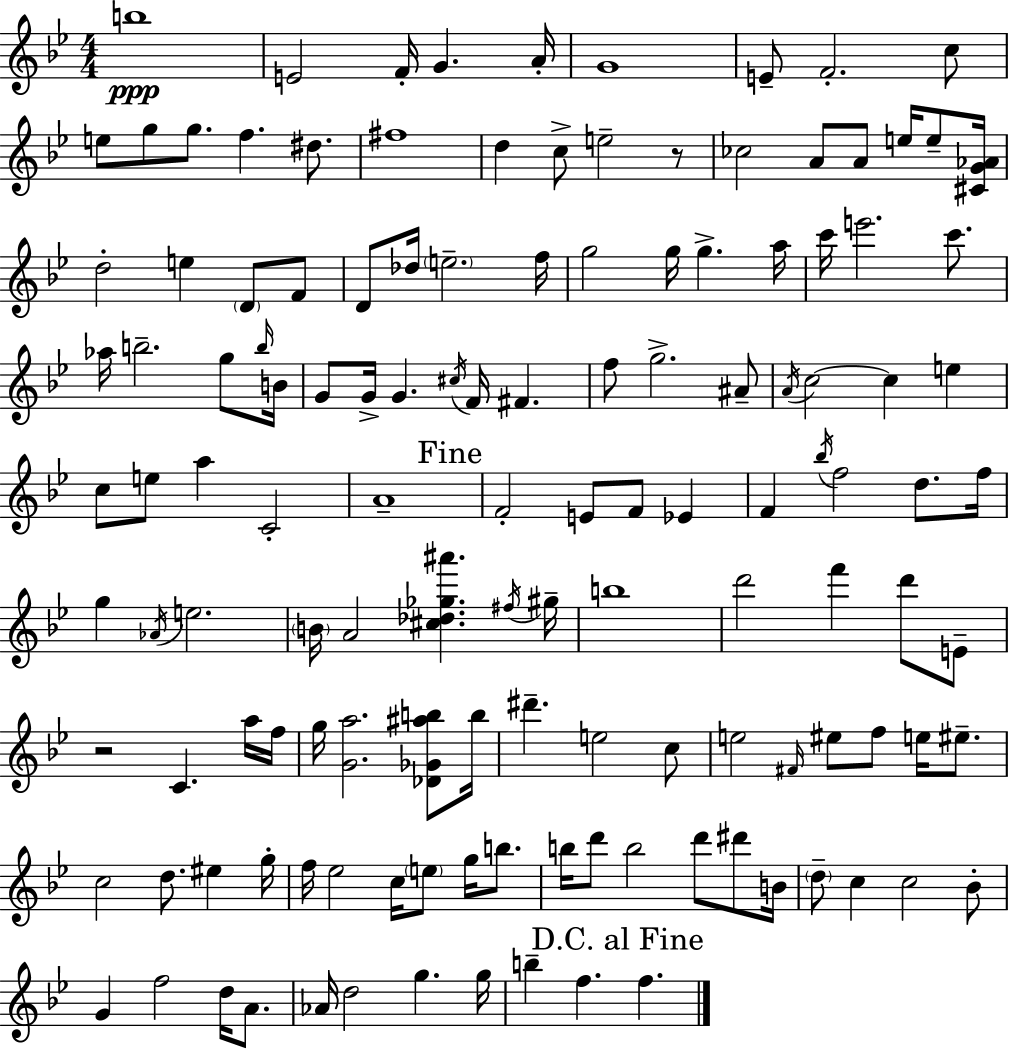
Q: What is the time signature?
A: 4/4